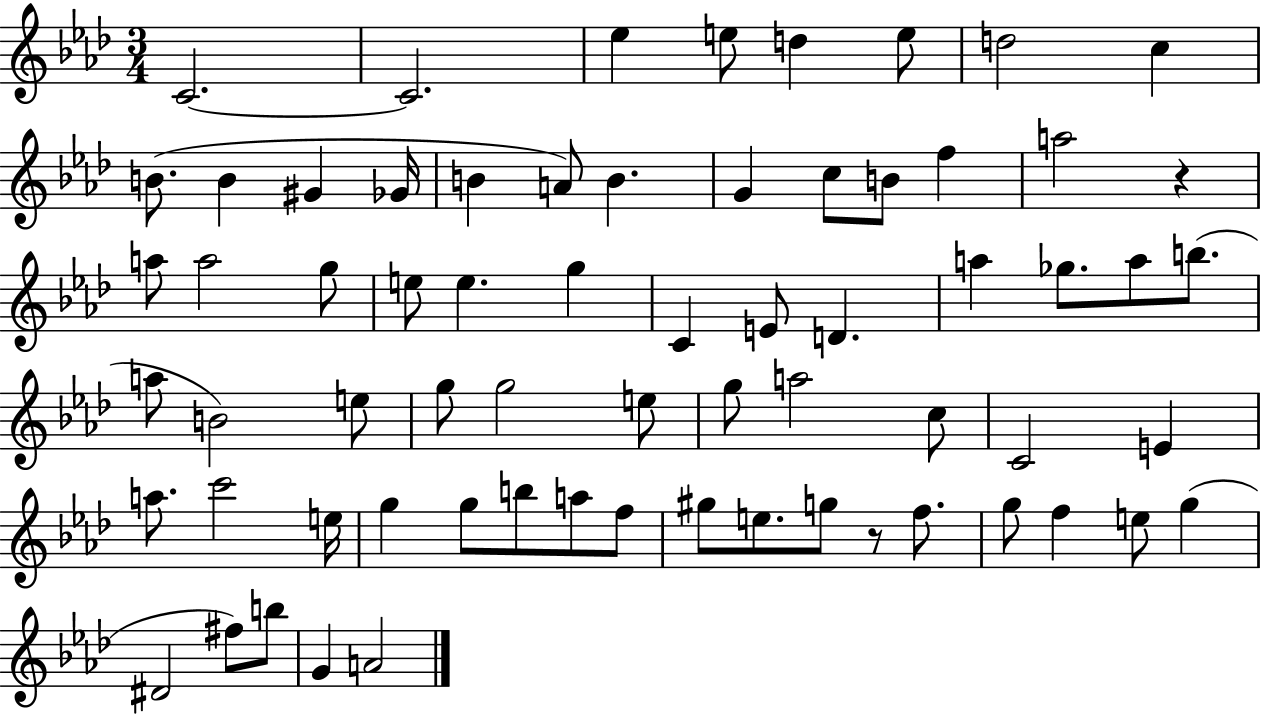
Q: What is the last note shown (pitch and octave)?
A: A4